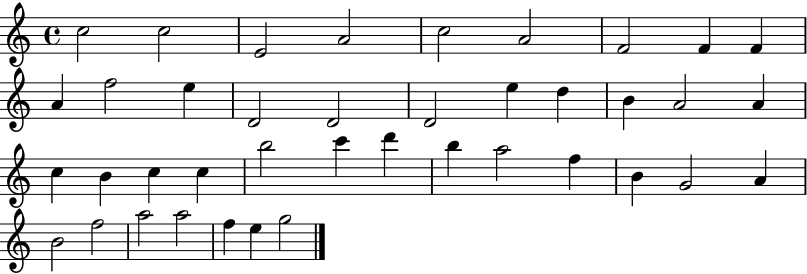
{
  \clef treble
  \time 4/4
  \defaultTimeSignature
  \key c \major
  c''2 c''2 | e'2 a'2 | c''2 a'2 | f'2 f'4 f'4 | \break a'4 f''2 e''4 | d'2 d'2 | d'2 e''4 d''4 | b'4 a'2 a'4 | \break c''4 b'4 c''4 c''4 | b''2 c'''4 d'''4 | b''4 a''2 f''4 | b'4 g'2 a'4 | \break b'2 f''2 | a''2 a''2 | f''4 e''4 g''2 | \bar "|."
}